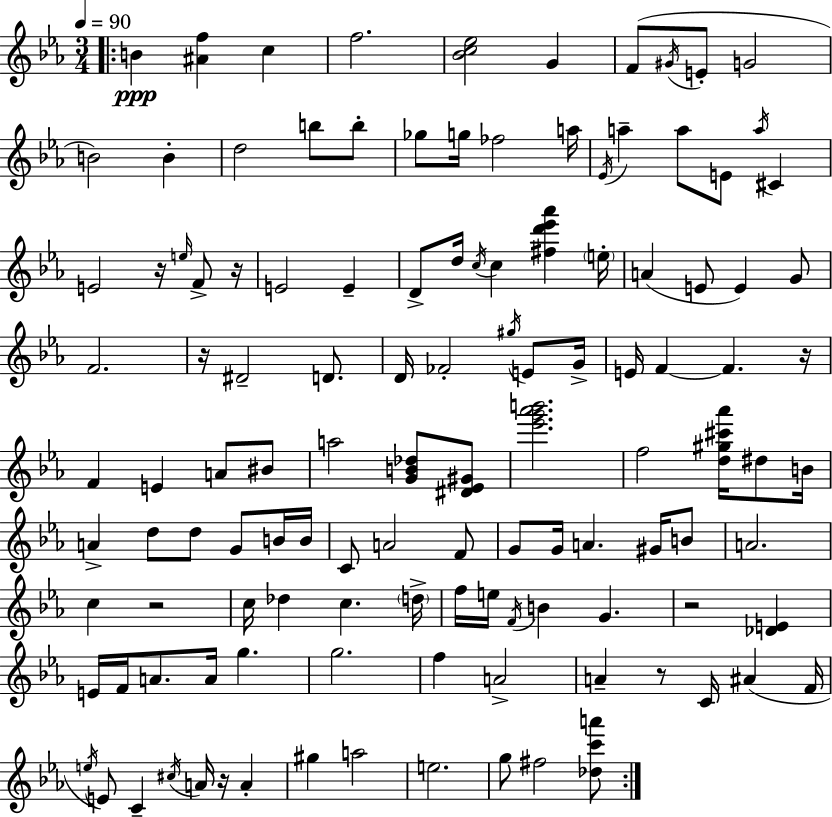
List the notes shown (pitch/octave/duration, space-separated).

B4/q [A#4,F5]/q C5/q F5/h. [Bb4,C5,Eb5]/h G4/q F4/e {G#4/s} E4/e G4/h B4/h B4/q D5/h B5/e B5/e Gb5/e G5/s Fb5/h A5/s {Eb4/s} A5/q A5/e E4/e {A5/s} C#4/q E4/h R/s {E5/s} F4/e R/s E4/h E4/q D4/e D5/s {C5/s} C5/q [F#5,D6,Eb6,Ab6]/q E5/s A4/q E4/e E4/q G4/e F4/h. R/s D#4/h D4/e. D4/s Fb4/h {G#5/s} E4/e G4/s E4/s F4/q F4/q. R/s F4/q E4/q A4/e B#4/e A5/h [G4,B4,Db5]/e [D#4,Eb4,G#4]/e [Eb6,G6,Ab6,B6]/h. F5/h [D5,G#5,C#6,Ab6]/s D#5/e B4/s A4/q D5/e D5/e G4/e B4/s B4/s C4/e A4/h F4/e G4/e G4/s A4/q. G#4/s B4/e A4/h. C5/q R/h C5/s Db5/q C5/q. D5/s F5/s E5/s {F4/s} B4/q G4/q. R/h [Db4,E4]/q E4/s F4/s A4/e. A4/s G5/q. G5/h. F5/q A4/h A4/q R/e C4/s A#4/q F4/s {E5/s} E4/e C4/q {C#5/s} A4/s R/s A4/q G#5/q A5/h E5/h. G5/e F#5/h [Db5,C6,A6]/e